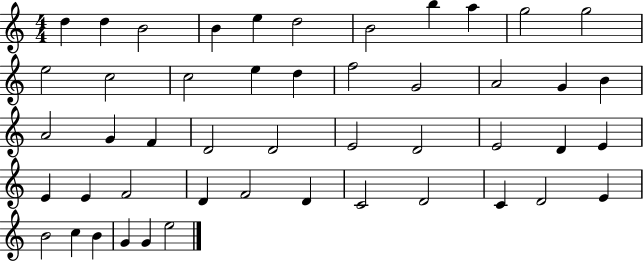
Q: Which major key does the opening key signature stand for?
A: C major